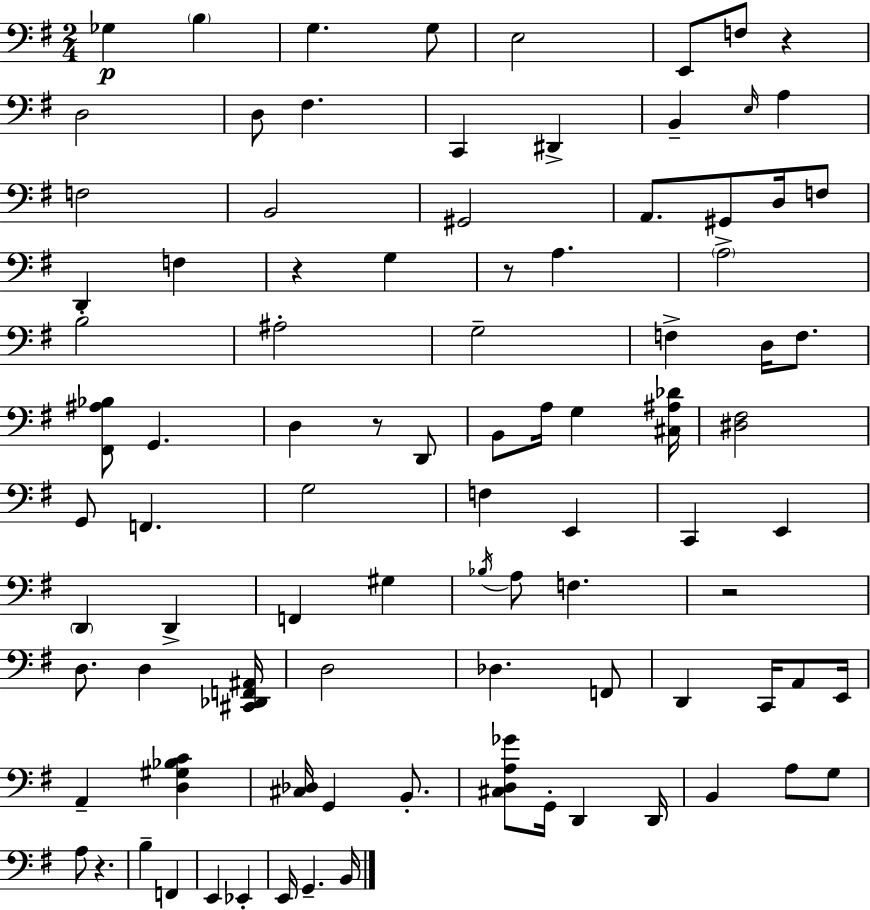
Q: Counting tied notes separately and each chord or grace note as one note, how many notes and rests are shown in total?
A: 92